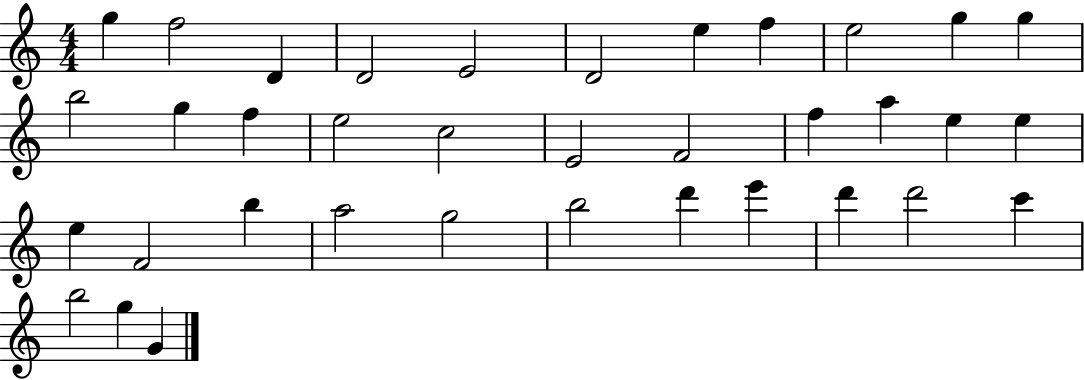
G5/q F5/h D4/q D4/h E4/h D4/h E5/q F5/q E5/h G5/q G5/q B5/h G5/q F5/q E5/h C5/h E4/h F4/h F5/q A5/q E5/q E5/q E5/q F4/h B5/q A5/h G5/h B5/h D6/q E6/q D6/q D6/h C6/q B5/h G5/q G4/q